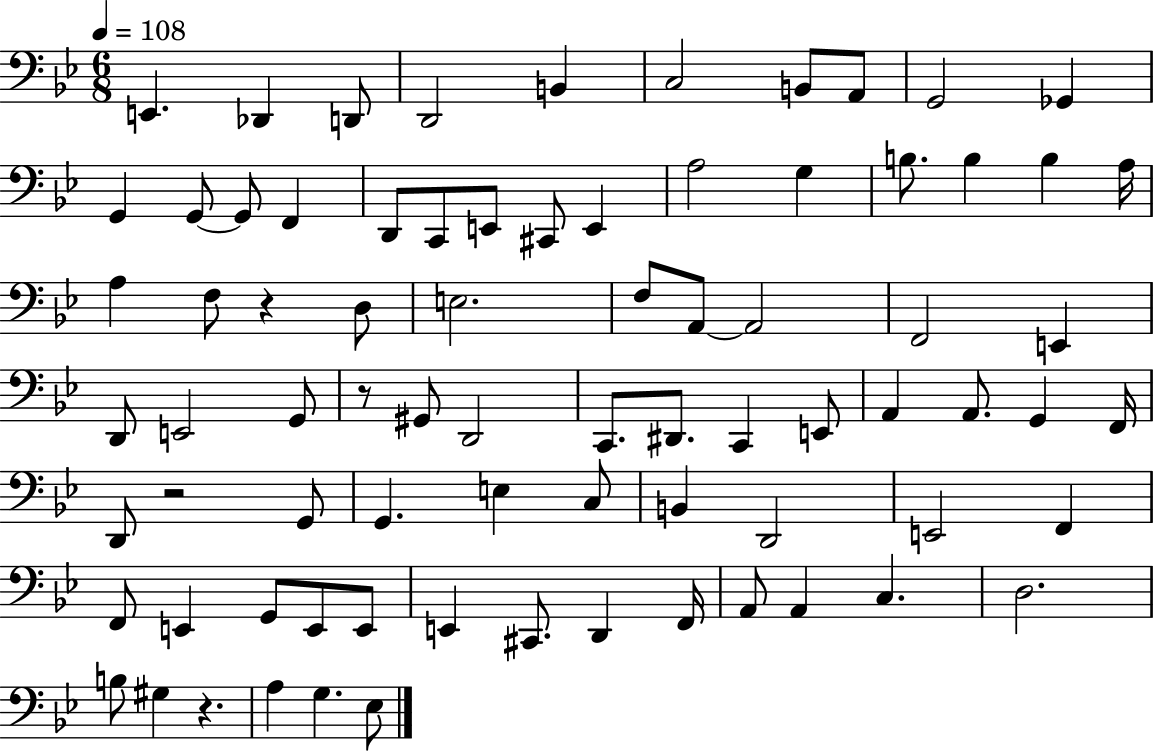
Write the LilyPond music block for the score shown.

{
  \clef bass
  \numericTimeSignature
  \time 6/8
  \key bes \major
  \tempo 4 = 108
  e,4. des,4 d,8 | d,2 b,4 | c2 b,8 a,8 | g,2 ges,4 | \break g,4 g,8~ g,8 f,4 | d,8 c,8 e,8 cis,8 e,4 | a2 g4 | b8. b4 b4 a16 | \break a4 f8 r4 d8 | e2. | f8 a,8~ a,2 | f,2 e,4 | \break d,8 e,2 g,8 | r8 gis,8 d,2 | c,8. dis,8. c,4 e,8 | a,4 a,8. g,4 f,16 | \break d,8 r2 g,8 | g,4. e4 c8 | b,4 d,2 | e,2 f,4 | \break f,8 e,4 g,8 e,8 e,8 | e,4 cis,8. d,4 f,16 | a,8 a,4 c4. | d2. | \break b8 gis4 r4. | a4 g4. ees8 | \bar "|."
}